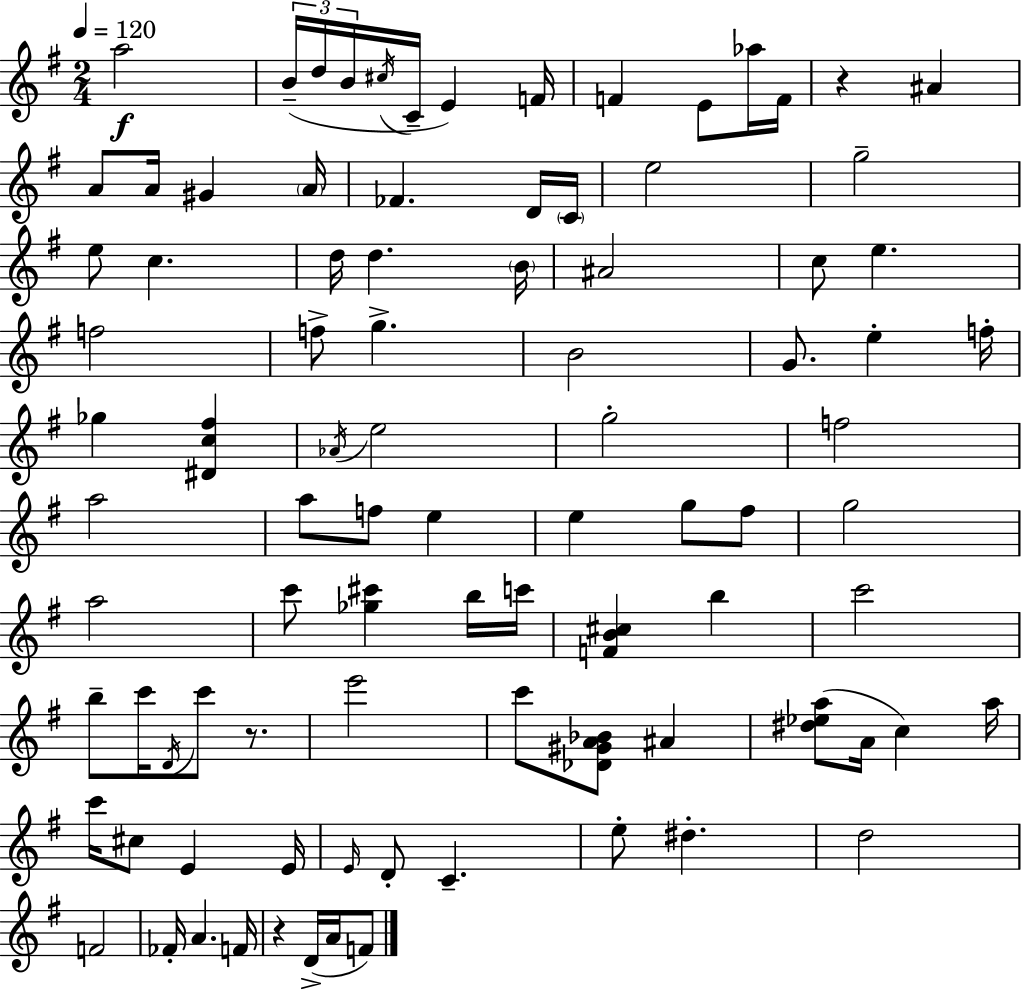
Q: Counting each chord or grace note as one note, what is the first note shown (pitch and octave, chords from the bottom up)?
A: A5